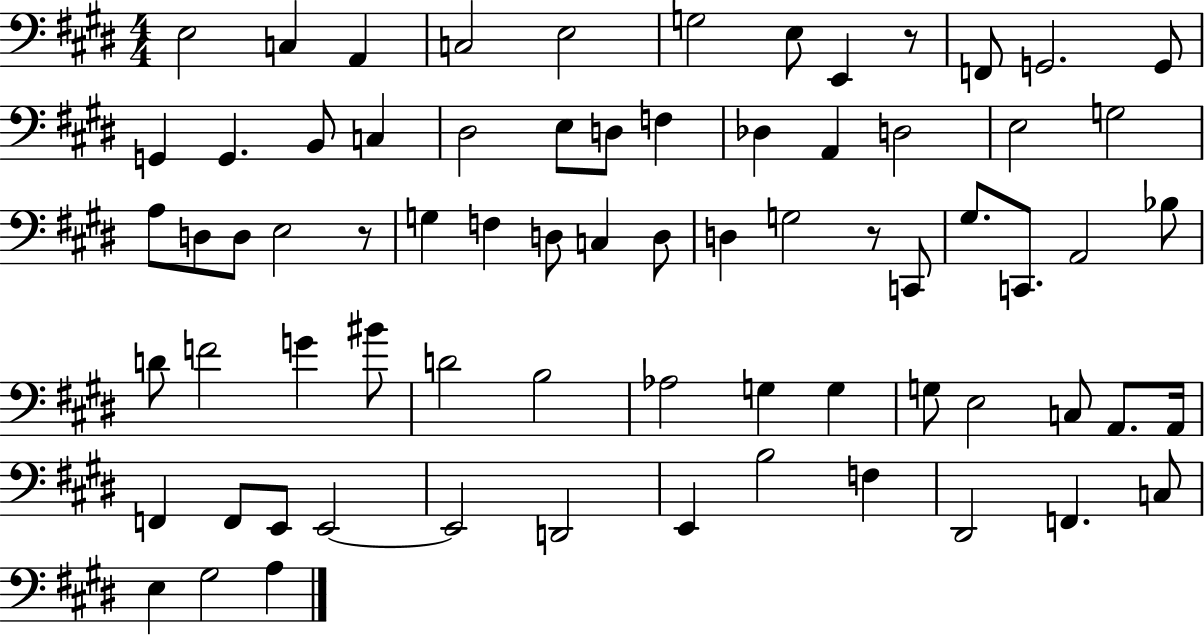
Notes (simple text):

E3/h C3/q A2/q C3/h E3/h G3/h E3/e E2/q R/e F2/e G2/h. G2/e G2/q G2/q. B2/e C3/q D#3/h E3/e D3/e F3/q Db3/q A2/q D3/h E3/h G3/h A3/e D3/e D3/e E3/h R/e G3/q F3/q D3/e C3/q D3/e D3/q G3/h R/e C2/e G#3/e. C2/e. A2/h Bb3/e D4/e F4/h G4/q B#4/e D4/h B3/h Ab3/h G3/q G3/q G3/e E3/h C3/e A2/e. A2/s F2/q F2/e E2/e E2/h E2/h D2/h E2/q B3/h F3/q D#2/h F2/q. C3/e E3/q G#3/h A3/q